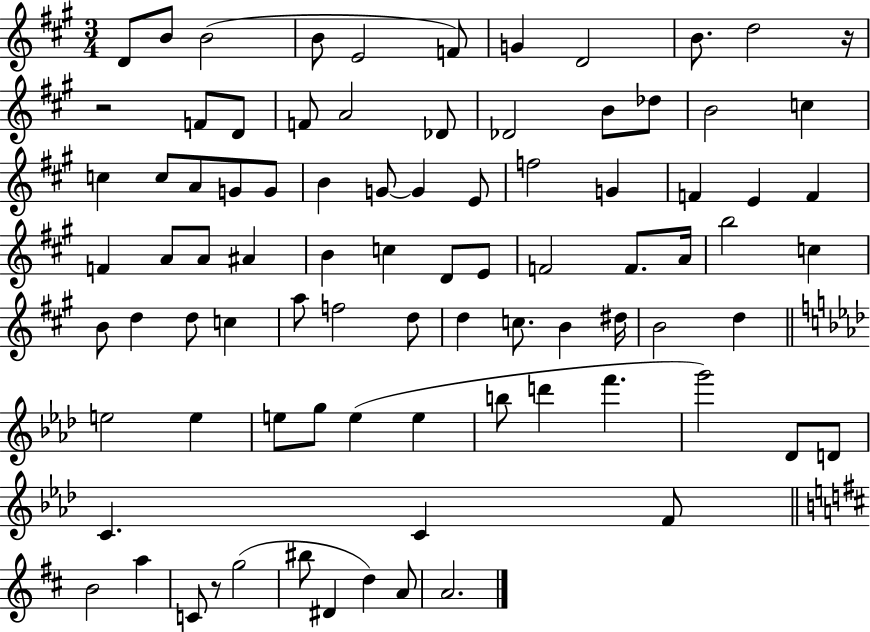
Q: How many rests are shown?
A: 3